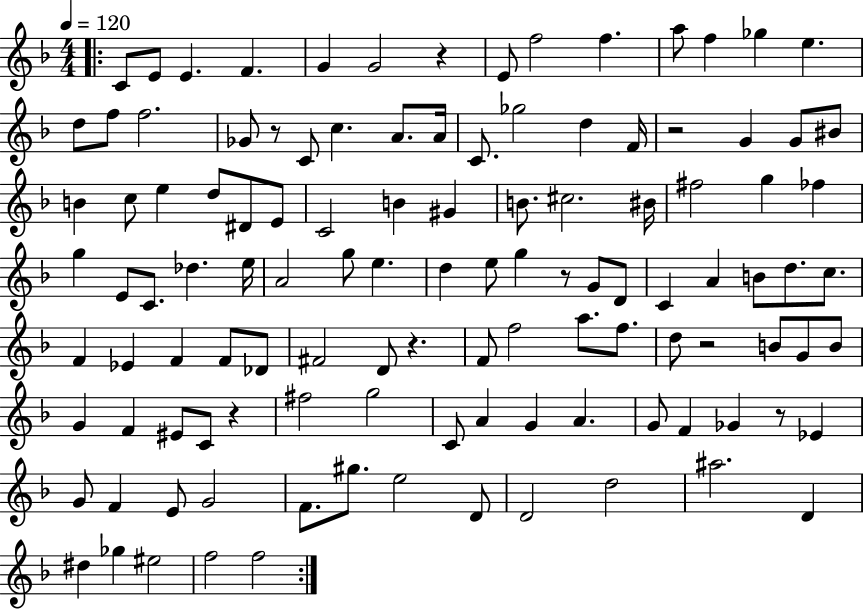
{
  \clef treble
  \numericTimeSignature
  \time 4/4
  \key f \major
  \tempo 4 = 120
  \repeat volta 2 { \bar ".|:" c'8 e'8 e'4. f'4. | g'4 g'2 r4 | e'8 f''2 f''4. | a''8 f''4 ges''4 e''4. | \break d''8 f''8 f''2. | ges'8 r8 c'8 c''4. a'8. a'16 | c'8. ges''2 d''4 f'16 | r2 g'4 g'8 bis'8 | \break b'4 c''8 e''4 d''8 dis'8 e'8 | c'2 b'4 gis'4 | b'8. cis''2. bis'16 | fis''2 g''4 fes''4 | \break g''4 e'8 c'8. des''4. e''16 | a'2 g''8 e''4. | d''4 e''8 g''4 r8 g'8 d'8 | c'4 a'4 b'8 d''8. c''8. | \break f'4 ees'4 f'4 f'8 des'8 | fis'2 d'8 r4. | f'8 f''2 a''8. f''8. | d''8 r2 b'8 g'8 b'8 | \break g'4 f'4 eis'8 c'8 r4 | fis''2 g''2 | c'8 a'4 g'4 a'4. | g'8 f'4 ges'4 r8 ees'4 | \break g'8 f'4 e'8 g'2 | f'8. gis''8. e''2 d'8 | d'2 d''2 | ais''2. d'4 | \break dis''4 ges''4 eis''2 | f''2 f''2 | }
}